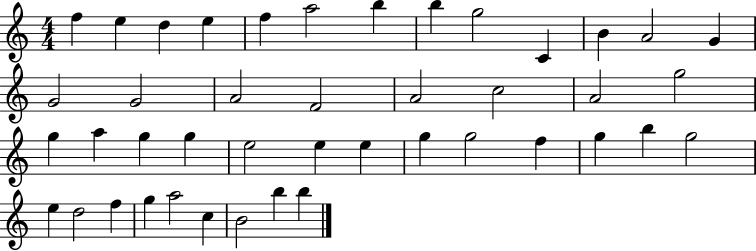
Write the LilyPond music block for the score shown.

{
  \clef treble
  \numericTimeSignature
  \time 4/4
  \key c \major
  f''4 e''4 d''4 e''4 | f''4 a''2 b''4 | b''4 g''2 c'4 | b'4 a'2 g'4 | \break g'2 g'2 | a'2 f'2 | a'2 c''2 | a'2 g''2 | \break g''4 a''4 g''4 g''4 | e''2 e''4 e''4 | g''4 g''2 f''4 | g''4 b''4 g''2 | \break e''4 d''2 f''4 | g''4 a''2 c''4 | b'2 b''4 b''4 | \bar "|."
}